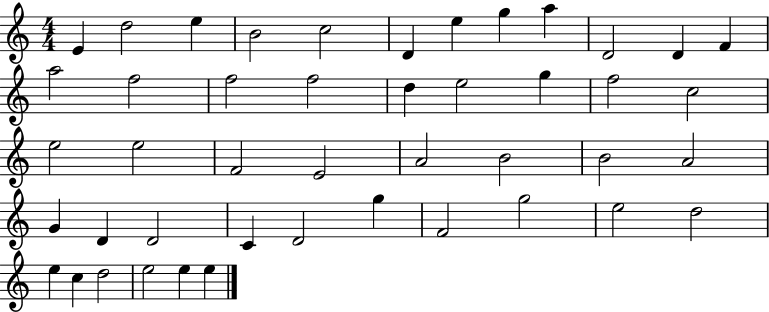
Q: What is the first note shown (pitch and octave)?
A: E4